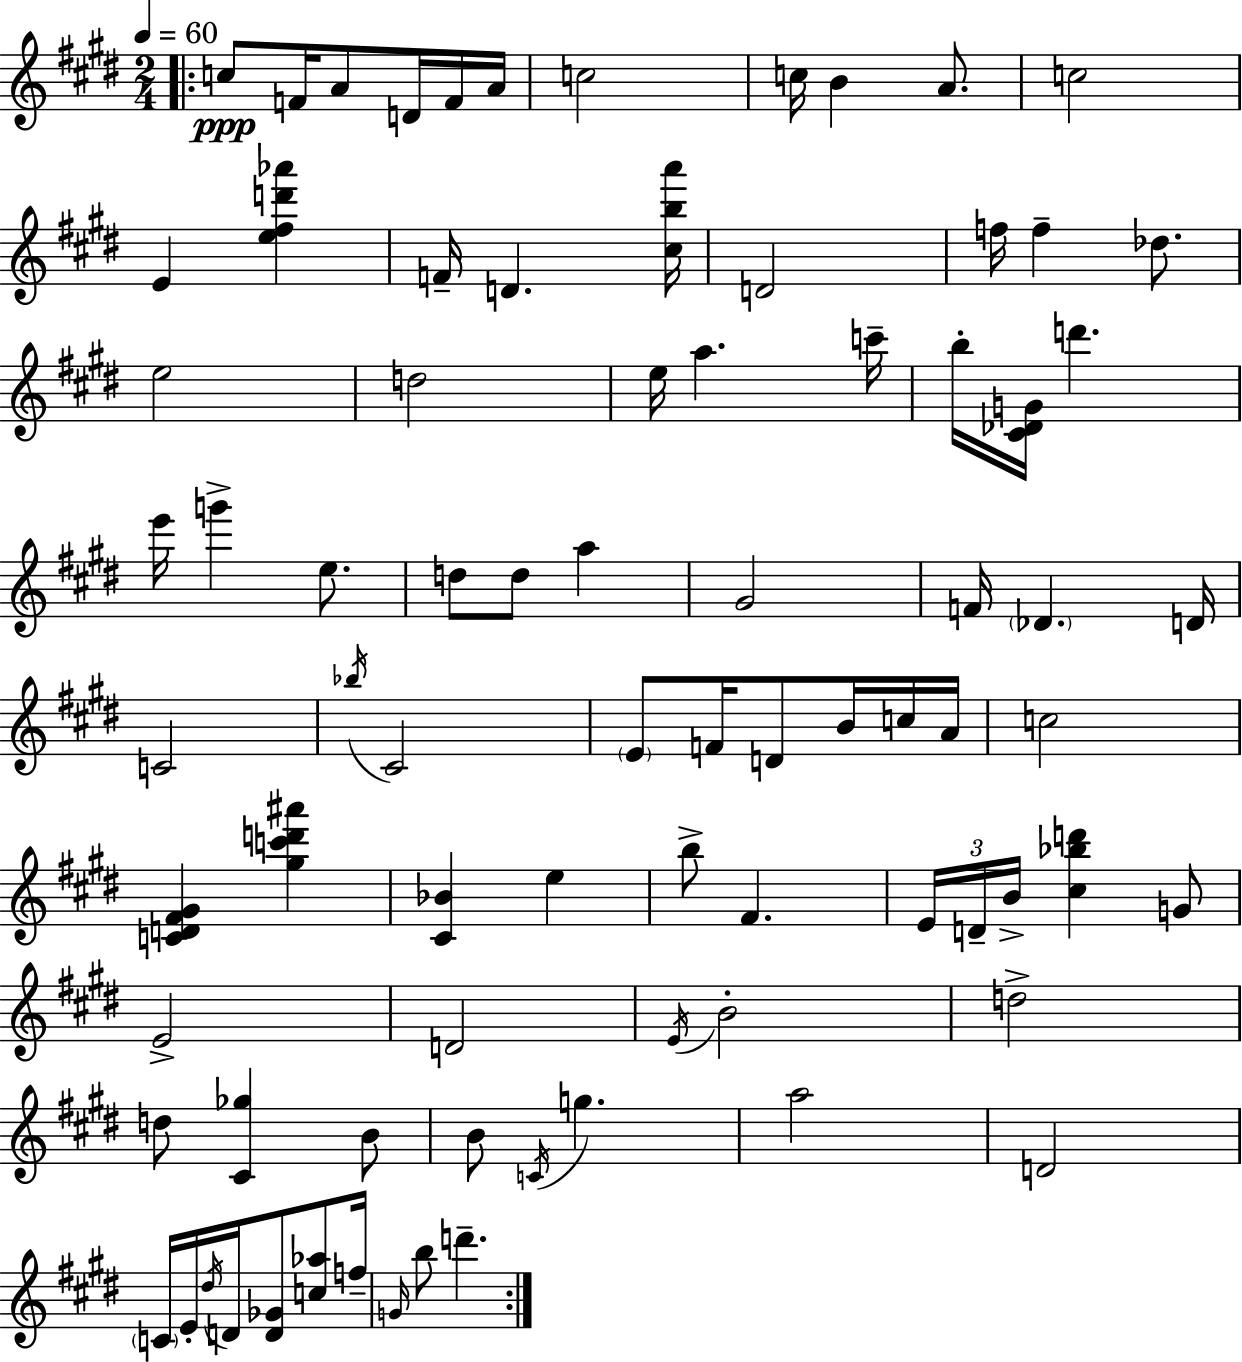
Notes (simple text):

C5/e F4/s A4/e D4/s F4/s A4/s C5/h C5/s B4/q A4/e. C5/h E4/q [E5,F#5,D6,Ab6]/q F4/s D4/q. [C#5,B5,A6]/s D4/h F5/s F5/q Db5/e. E5/h D5/h E5/s A5/q. C6/s B5/s [C#4,Db4,G4]/s D6/q. E6/s G6/q E5/e. D5/e D5/e A5/q G#4/h F4/s Db4/q. D4/s C4/h {Bb5/s} C#4/h E4/e F4/s D4/e B4/s C5/s A4/s C5/h [C4,D4,F#4,G#4]/q [G#5,C6,D6,A#6]/q [C#4,Bb4]/q E5/q B5/e F#4/q. 3(E4/s D4/s B4/s) [C#5,Bb5,D6]/q G4/e E4/h D4/h {E4/s} B4/h D5/h D5/e [C#4,Gb5]/q B4/e B4/e {C4/s} G5/q. A5/h D4/h C4/s E4/s {D#5/s} D4/s [D4,Gb4]/e [C5,Ab5]/e F5/s {G4/s} B5/e D6/q.